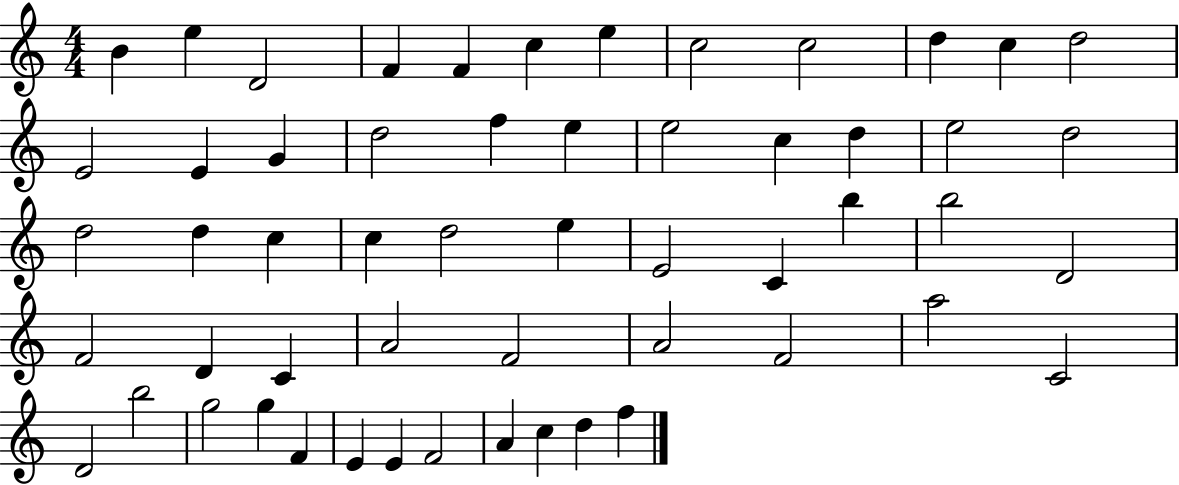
{
  \clef treble
  \numericTimeSignature
  \time 4/4
  \key c \major
  b'4 e''4 d'2 | f'4 f'4 c''4 e''4 | c''2 c''2 | d''4 c''4 d''2 | \break e'2 e'4 g'4 | d''2 f''4 e''4 | e''2 c''4 d''4 | e''2 d''2 | \break d''2 d''4 c''4 | c''4 d''2 e''4 | e'2 c'4 b''4 | b''2 d'2 | \break f'2 d'4 c'4 | a'2 f'2 | a'2 f'2 | a''2 c'2 | \break d'2 b''2 | g''2 g''4 f'4 | e'4 e'4 f'2 | a'4 c''4 d''4 f''4 | \break \bar "|."
}